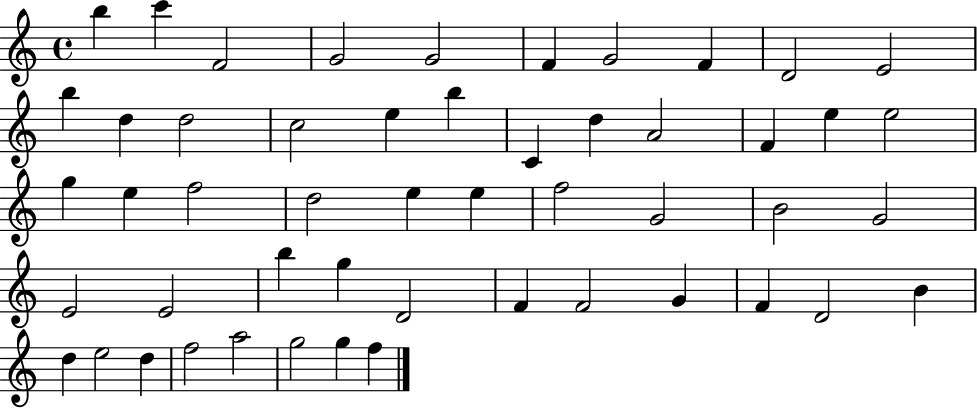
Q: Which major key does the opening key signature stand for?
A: C major